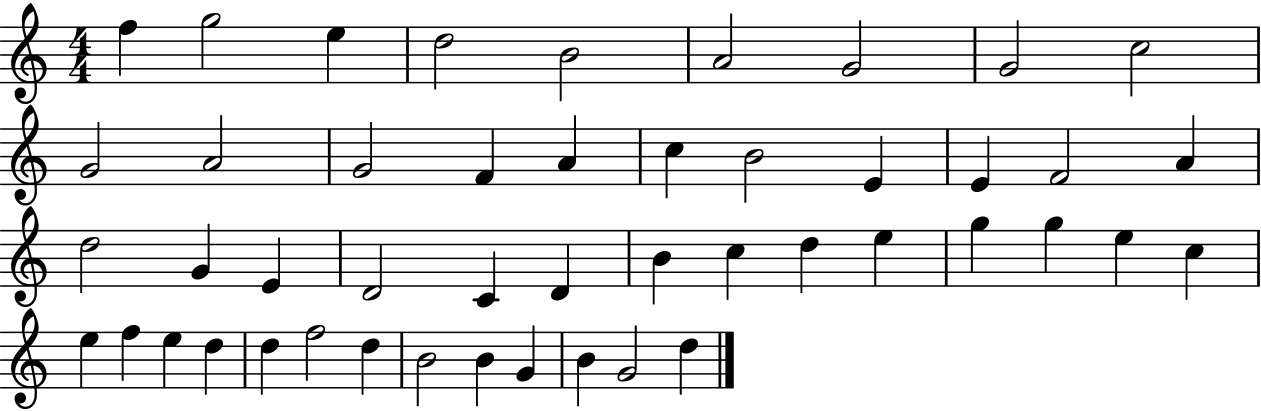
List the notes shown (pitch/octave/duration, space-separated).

F5/q G5/h E5/q D5/h B4/h A4/h G4/h G4/h C5/h G4/h A4/h G4/h F4/q A4/q C5/q B4/h E4/q E4/q F4/h A4/q D5/h G4/q E4/q D4/h C4/q D4/q B4/q C5/q D5/q E5/q G5/q G5/q E5/q C5/q E5/q F5/q E5/q D5/q D5/q F5/h D5/q B4/h B4/q G4/q B4/q G4/h D5/q